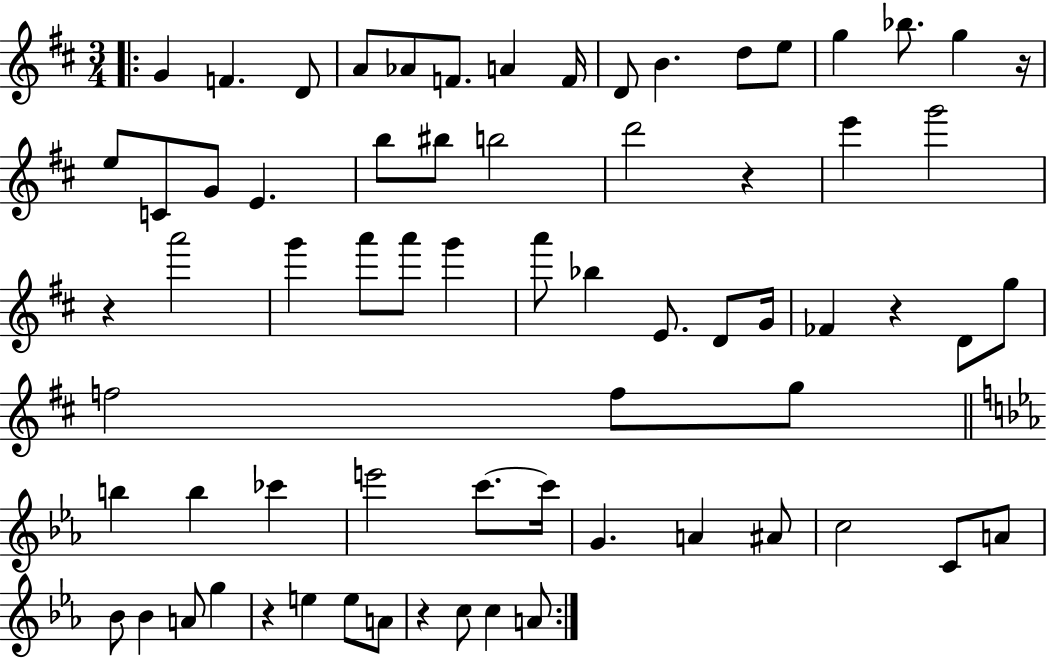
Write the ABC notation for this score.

X:1
T:
M:3/4
L:1/8
K:D
|: G2 =F3 D | A _A =F3/2 =A2 =F/2 | D B3 d e | g2 _b3/2 g2 z/2 |
e =C G E3 | b ^b =b4 | d'4 z2 | e'2 g'4 |
z2 a'4 | g'2 a' a' g'2 | a' _b2 E3/2 D G/2 | _F2 z2 D g |
=f4 =f g ||
K:Eb
=b2 =b2 _c'2 | =e'4 c'3/2- c'/2 | G3 =A2 ^A | c4 C =A |
B B2 =A g2 | z2 =e2 =e =A | z2 c c2 =A :|